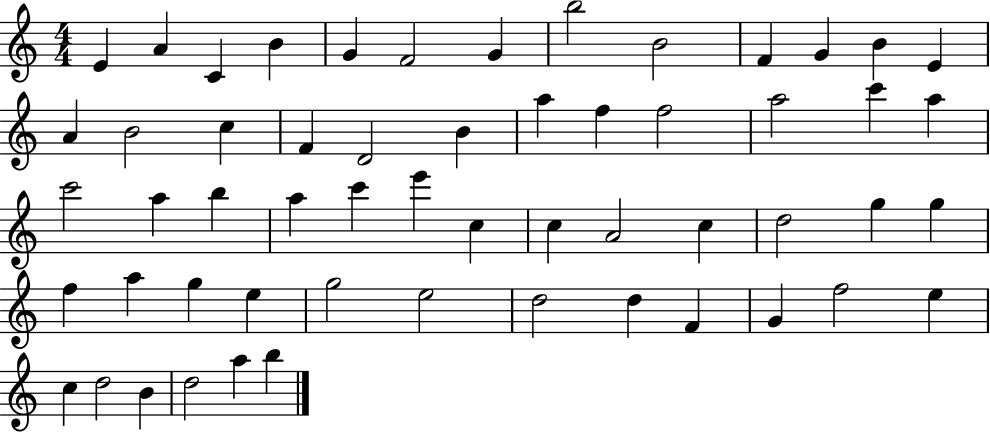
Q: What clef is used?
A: treble